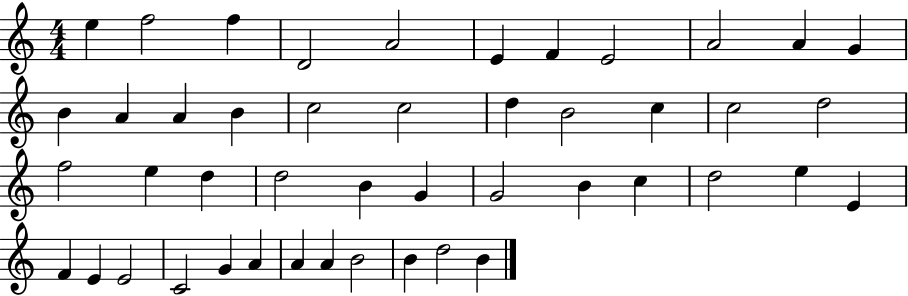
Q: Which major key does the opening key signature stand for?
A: C major